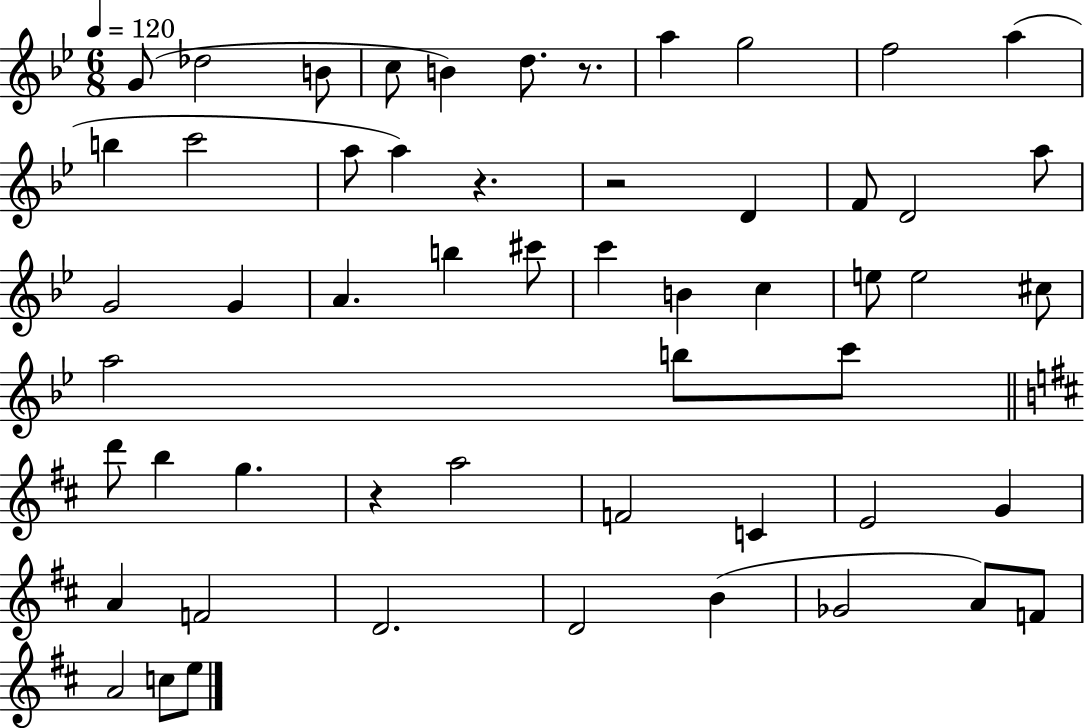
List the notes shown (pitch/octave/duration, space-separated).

G4/e Db5/h B4/e C5/e B4/q D5/e. R/e. A5/q G5/h F5/h A5/q B5/q C6/h A5/e A5/q R/q. R/h D4/q F4/e D4/h A5/e G4/h G4/q A4/q. B5/q C#6/e C6/q B4/q C5/q E5/e E5/h C#5/e A5/h B5/e C6/e D6/e B5/q G5/q. R/q A5/h F4/h C4/q E4/h G4/q A4/q F4/h D4/h. D4/h B4/q Gb4/h A4/e F4/e A4/h C5/e E5/e